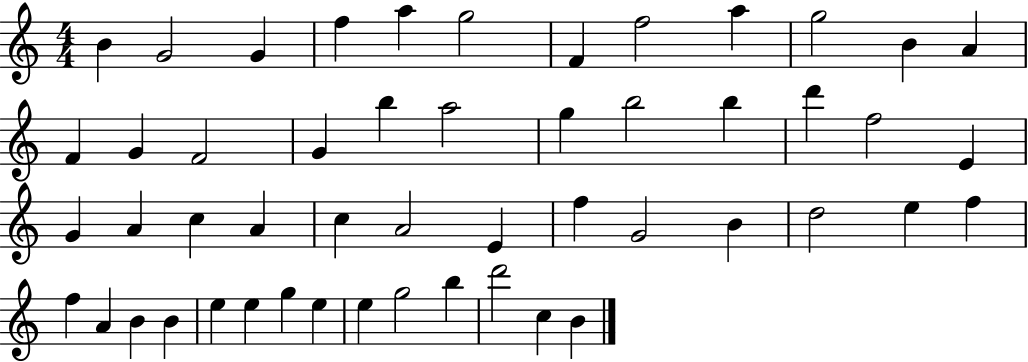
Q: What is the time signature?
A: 4/4